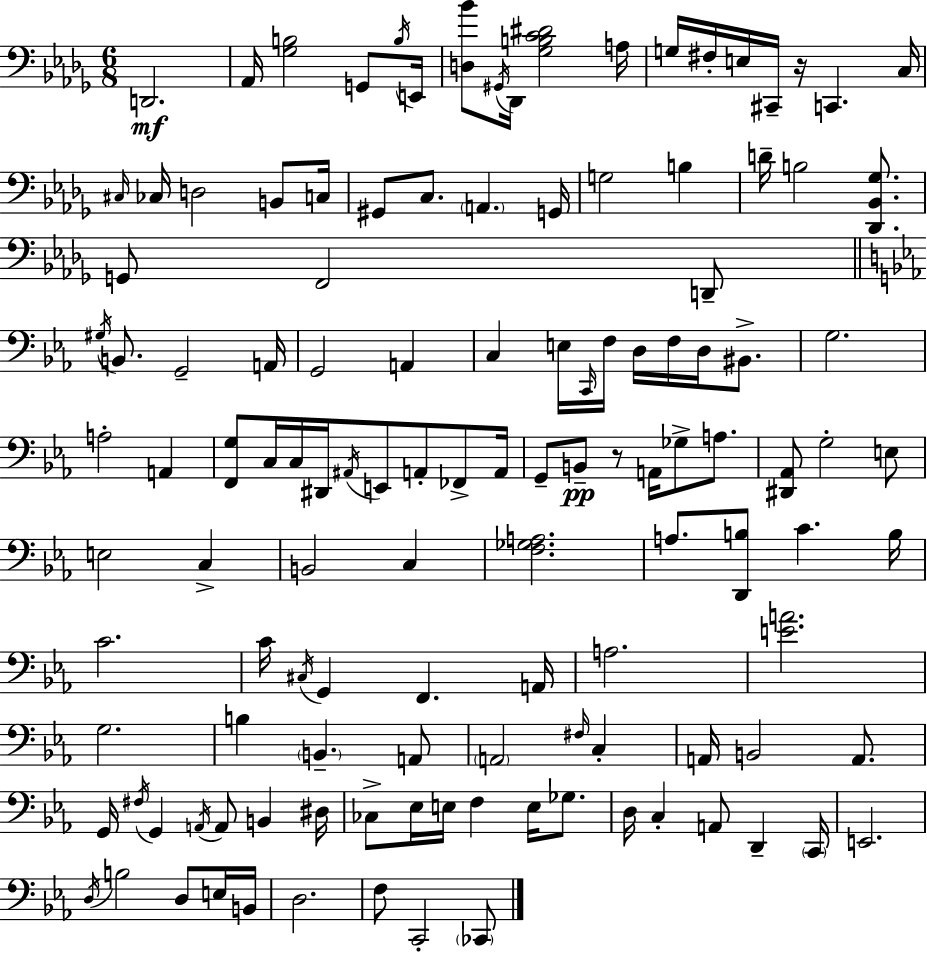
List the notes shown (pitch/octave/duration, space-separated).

D2/h. Ab2/s [Gb3,B3]/h G2/e {B3/s} E2/s [D3,Bb4]/e {G#2/s} Db2/s [Gb3,B3,C4,D#4]/h A3/s G3/s F#3/s E3/s C#2/s R/s C2/q. C3/s {C#3/s} Cb3/s D3/h B2/e C3/s G#2/e C3/e. A2/q. G2/s G3/h B3/q D4/s B3/h [Db2,Bb2,Gb3]/e. G2/e F2/h D2/e {G#3/s} B2/e. G2/h A2/s G2/h A2/q C3/q E3/s {C2/s} F3/s D3/s F3/s D3/s B#2/e. G3/h. A3/h A2/q [F2,G3]/e C3/s C3/s D#2/s {A#2/s} E2/e A2/e Fb2/e A2/s G2/e B2/e R/e A2/s Gb3/e A3/e. [D#2,Ab2]/e G3/h E3/e E3/h C3/q B2/h C3/q [F3,Gb3,A3]/h. A3/e. [D2,B3]/e C4/q. B3/s C4/h. C4/s {C#3/s} G2/q F2/q. A2/s A3/h. [E4,A4]/h. G3/h. B3/q B2/q. A2/e A2/h {F#3/s} C3/q A2/s B2/h A2/e. G2/s {F#3/s} G2/q {A2/s} A2/e B2/q D#3/s Cb3/e Eb3/s E3/s F3/q E3/s Gb3/e. D3/s C3/q A2/e D2/q C2/s E2/h. {D3/s} B3/h D3/e E3/s B2/s D3/h. F3/e C2/h Cb2/e